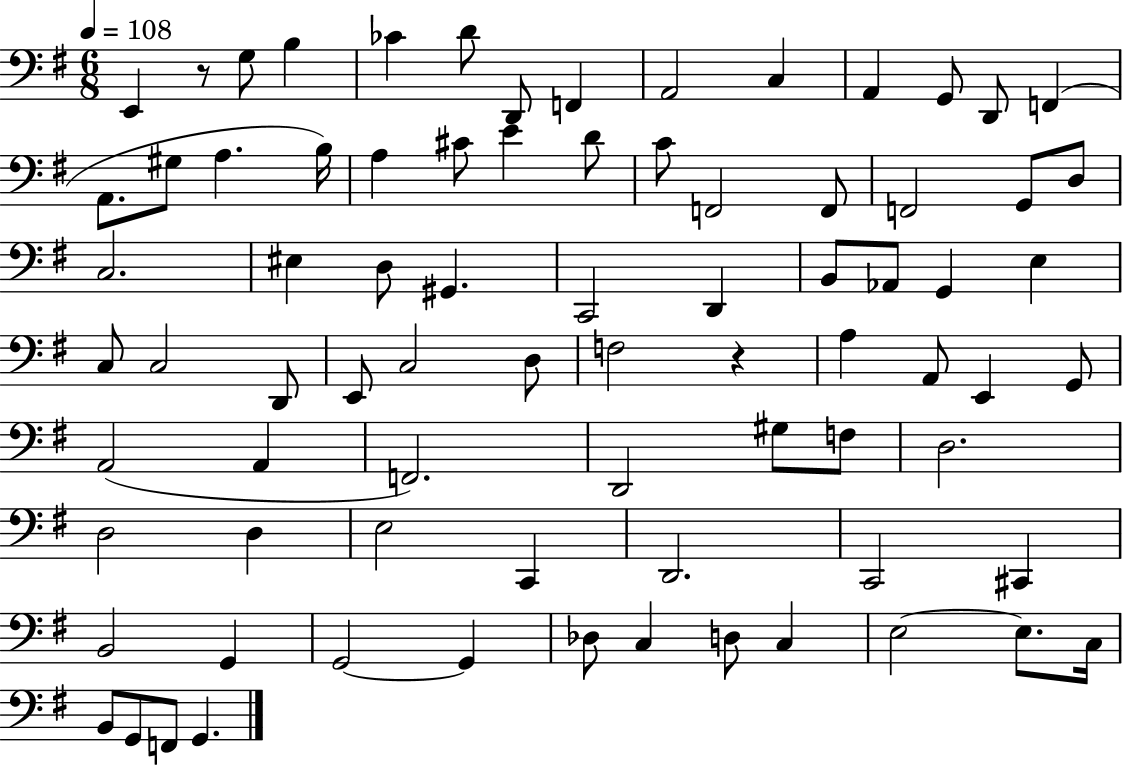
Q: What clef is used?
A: bass